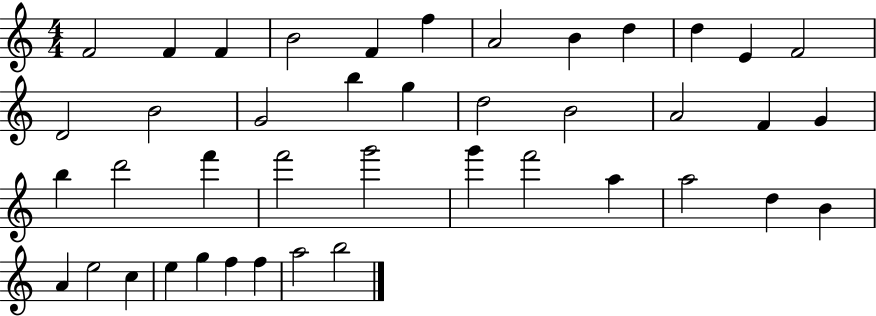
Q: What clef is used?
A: treble